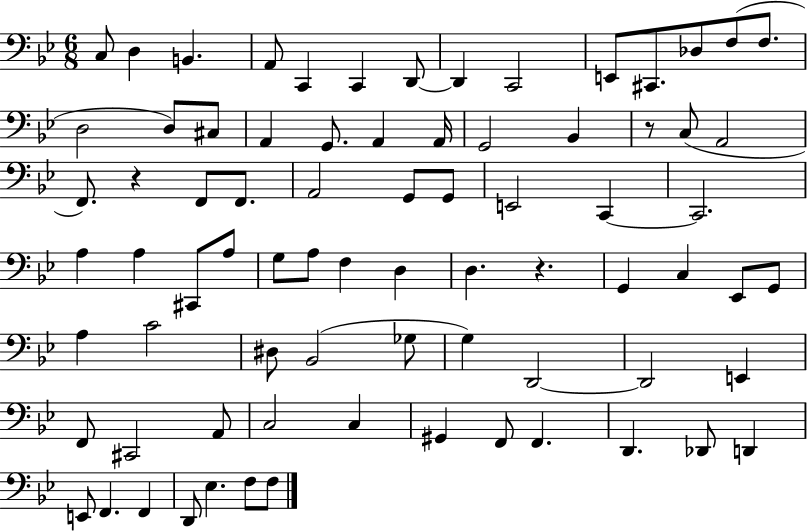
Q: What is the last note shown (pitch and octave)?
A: F3